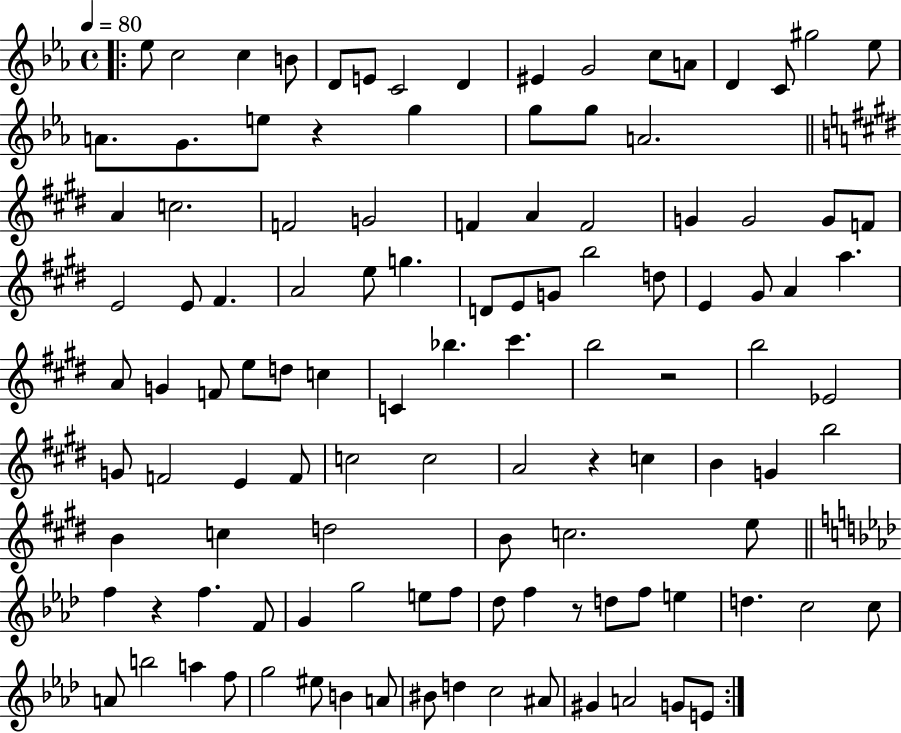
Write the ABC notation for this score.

X:1
T:
M:C
L:1/8
Q:1/4=80
K:Eb
|: e c4 c2 =B | D =E C4 D2 | ^E2 G4 c =A | D2 C ^g4 e |
=A3/2 G3/2 =e z2 g2 | g g =A6 ||
K:E
A2 =c6 | =F4 =G4 | =F2 A2 =F4 | =G2 =G4 =G =F |
E4 E F3 | A4 e =g3 | =D E =G b4 =d | E2 G A2 a3 |
A =G2 =F e =d =c2 | =C2 _b3 ^c'3 | b4 z4 | b4 _E4 |
=G =F4 E2 =F | =c4 =c4 | A4 z2 =c2 | B2 =G2 b4 |
B2 =c2 =d4 | B =c6 e ||
K:Ab
f2 z2 f3 F | G2 g4 =e f | d f2 z =d f =e2 | =d3 c4 c |
=A =b4 =a2 f | g4 ^e =B2 =A | ^B =d2 c4 ^A | ^G2 =A4 =G =E :|